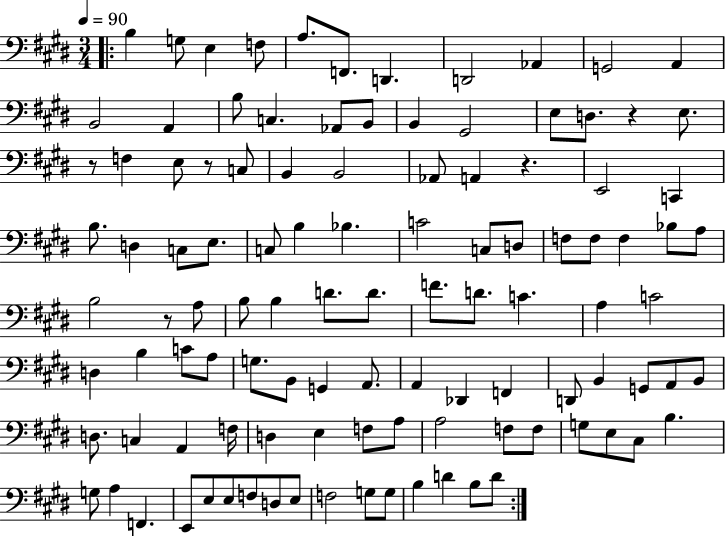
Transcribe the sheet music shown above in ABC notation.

X:1
T:
M:3/4
L:1/8
Q:1/4=90
K:E clef=bass
|: B,2 =G, E,2 =F, | A,3/2 =F,,3/2 =D,,3 | =D,,4 _A,,2 | =G,,4 A,,2 |
B,,4 A,,2 | B, =C,3 _A,, B,, | B,,2 G,,4 | E, =D,3/2 z2 E,3/2 |
z =F,2 E, z =C, | B,,2 B,,4 | _A,, =A,,2 z3 | E,,4 =C,,2 |
B,3/2 =D,2 =C, E,3/2 | =C, B,2 _B,3 | =C4 =C, =D, | =F, =F, =F,2 _B, A, |
B,4 z A, | B, B,2 =D3/2 =D3/2 | =F3/2 =D3/2 =C3 | A,2 =C4 |
=D,2 B,2 =C A, | =G,3/2 B,, =G,,2 A,,3/2 | A,,2 _D,,2 =F,,2 | =D,, B,,2 =G,, A,, B,, |
=D,3/2 =C,2 A,,2 =F,/2 | =D,2 E,2 =F, A, | A,4 =F, =F, | =G, E, C, B,3 |
=G, A,2 =F,,3 | E,, E, E, =F, =D, E, | =F,4 =G, =G, | B,2 =D2 B, =D :|